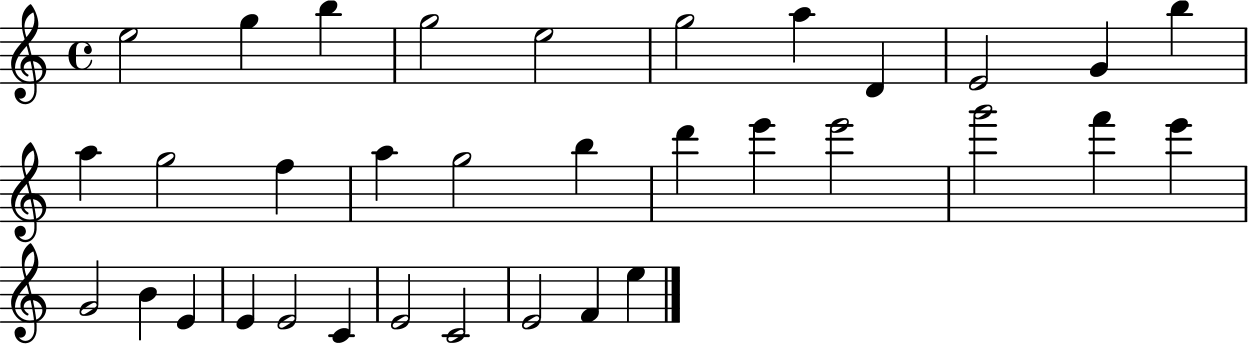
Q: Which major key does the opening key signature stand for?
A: C major